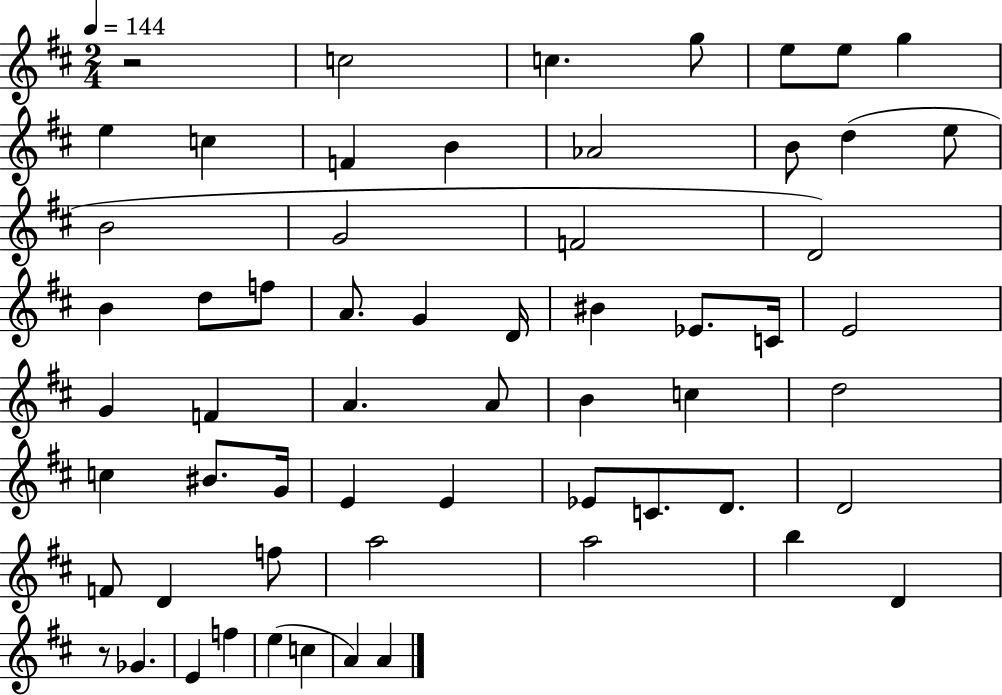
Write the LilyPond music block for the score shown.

{
  \clef treble
  \numericTimeSignature
  \time 2/4
  \key d \major
  \tempo 4 = 144
  r2 | c''2 | c''4. g''8 | e''8 e''8 g''4 | \break e''4 c''4 | f'4 b'4 | aes'2 | b'8 d''4( e''8 | \break b'2 | g'2 | f'2 | d'2) | \break b'4 d''8 f''8 | a'8. g'4 d'16 | bis'4 ees'8. c'16 | e'2 | \break g'4 f'4 | a'4. a'8 | b'4 c''4 | d''2 | \break c''4 bis'8. g'16 | e'4 e'4 | ees'8 c'8. d'8. | d'2 | \break f'8 d'4 f''8 | a''2 | a''2 | b''4 d'4 | \break r8 ges'4. | e'4 f''4 | e''4( c''4 | a'4) a'4 | \break \bar "|."
}